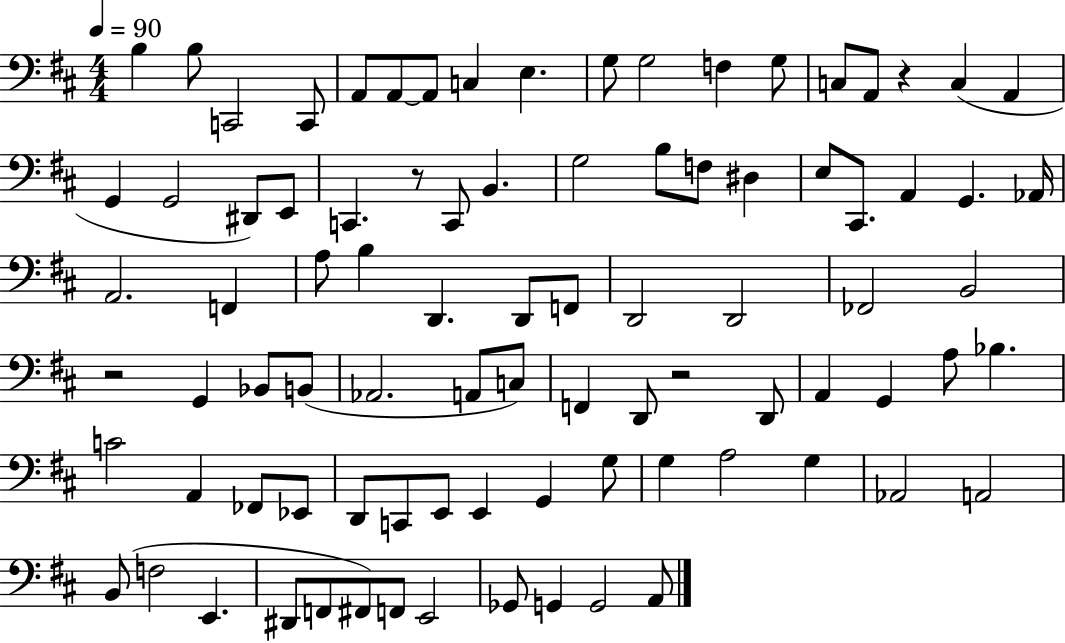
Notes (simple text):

B3/q B3/e C2/h C2/e A2/e A2/e A2/e C3/q E3/q. G3/e G3/h F3/q G3/e C3/e A2/e R/q C3/q A2/q G2/q G2/h D#2/e E2/e C2/q. R/e C2/e B2/q. G3/h B3/e F3/e D#3/q E3/e C#2/e. A2/q G2/q. Ab2/s A2/h. F2/q A3/e B3/q D2/q. D2/e F2/e D2/h D2/h Fb2/h B2/h R/h G2/q Bb2/e B2/e Ab2/h. A2/e C3/e F2/q D2/e R/h D2/e A2/q G2/q A3/e Bb3/q. C4/h A2/q Fb2/e Eb2/e D2/e C2/e E2/e E2/q G2/q G3/e G3/q A3/h G3/q Ab2/h A2/h B2/e F3/h E2/q. D#2/e F2/e F#2/e F2/e E2/h Gb2/e G2/q G2/h A2/e